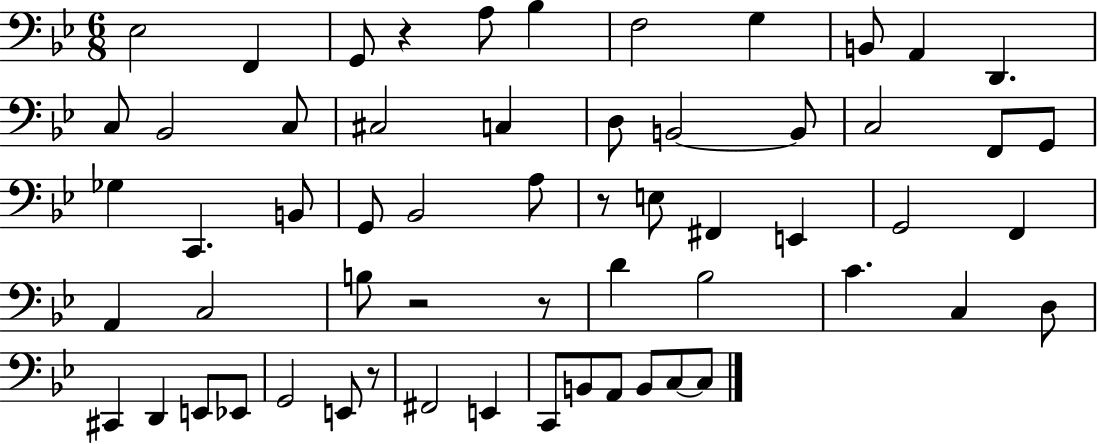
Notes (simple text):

Eb3/h F2/q G2/e R/q A3/e Bb3/q F3/h G3/q B2/e A2/q D2/q. C3/e Bb2/h C3/e C#3/h C3/q D3/e B2/h B2/e C3/h F2/e G2/e Gb3/q C2/q. B2/e G2/e Bb2/h A3/e R/e E3/e F#2/q E2/q G2/h F2/q A2/q C3/h B3/e R/h R/e D4/q Bb3/h C4/q. C3/q D3/e C#2/q D2/q E2/e Eb2/e G2/h E2/e R/e F#2/h E2/q C2/e B2/e A2/e B2/e C3/e C3/e